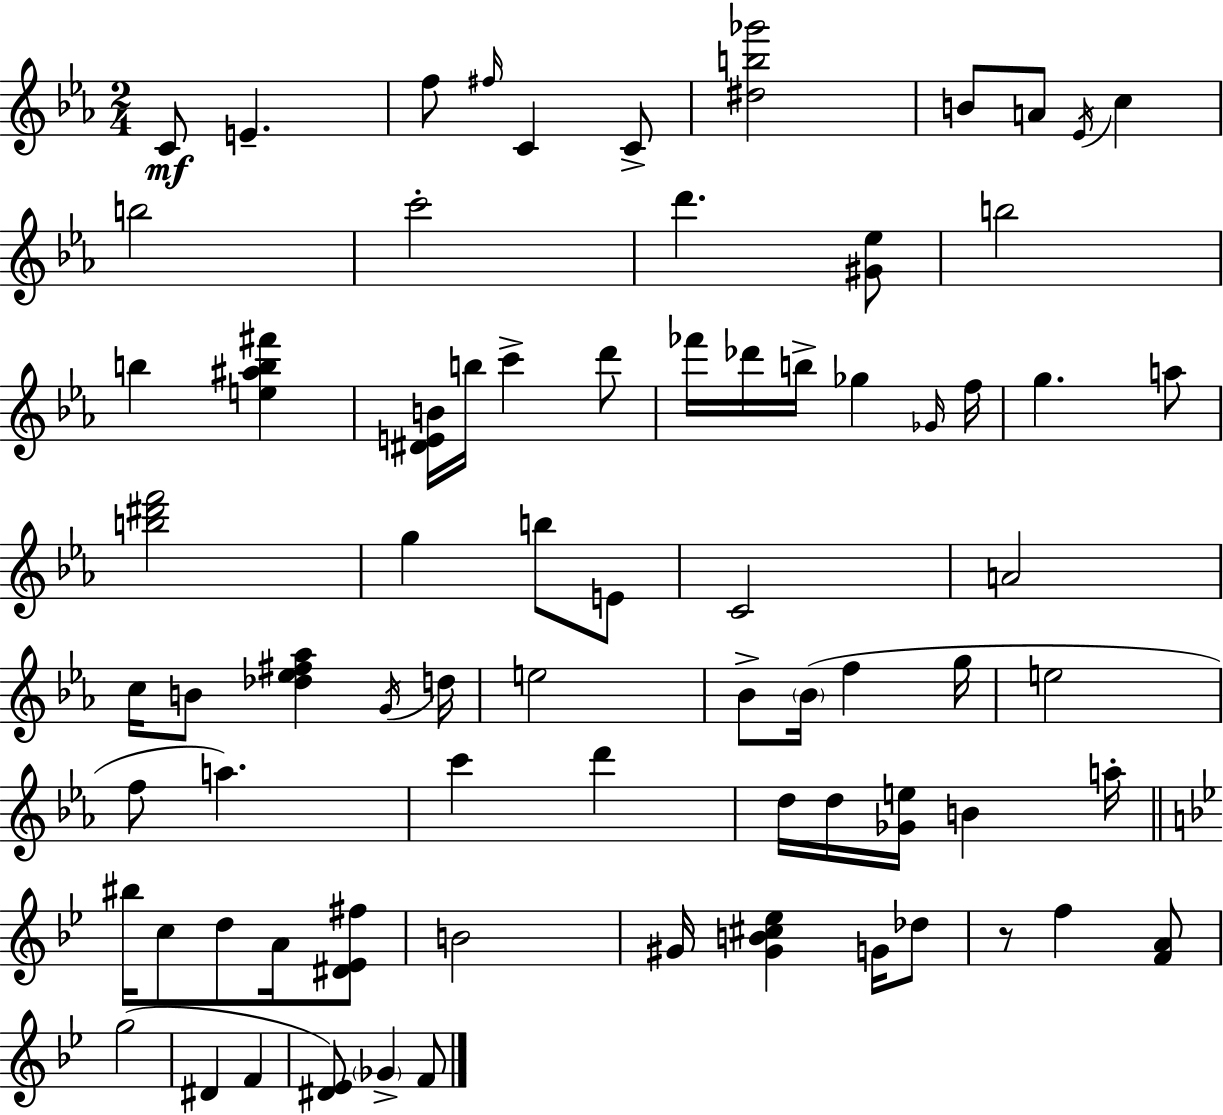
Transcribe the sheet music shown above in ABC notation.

X:1
T:
M:2/4
L:1/8
K:Eb
!mf!C !tenuto!=E3 | f {^f/2} C2 !accent!C | [^d=b_g']4 | =B =A {/E/2} c2 |
=b4 | .c'4 | d'3 [^Ge] | =b4 |
=b2 [=e^a=b^f']2 | [^D=E=B]/2 =b/2 !accent!c'2 =d' | _f'/2 _d'/2 !accent!=b/2 _g2 {_G/2} =f/2 | g3 =a |
[=b^d'f']4 | g2 =b =E | C4 | =A4 |
c/2 =B [_de^fa]2 {/G/2} =d/2 | =e4 | !accent!B (B/2 f2 g/2 | =e4 |
f =a3) | c'2 d'2 | d/2 d/2 [_G=e]/2 =B2 .=a/2 ||
K:Gm
^b/2 c d A/2 [^DE^f] | =B4 | ^G/2 [^G=B^ce]2 =G/2 _d | z f2 [FA] |
(g4 | ^D2 F2 | [^DE]) !accent!_G2 F |]